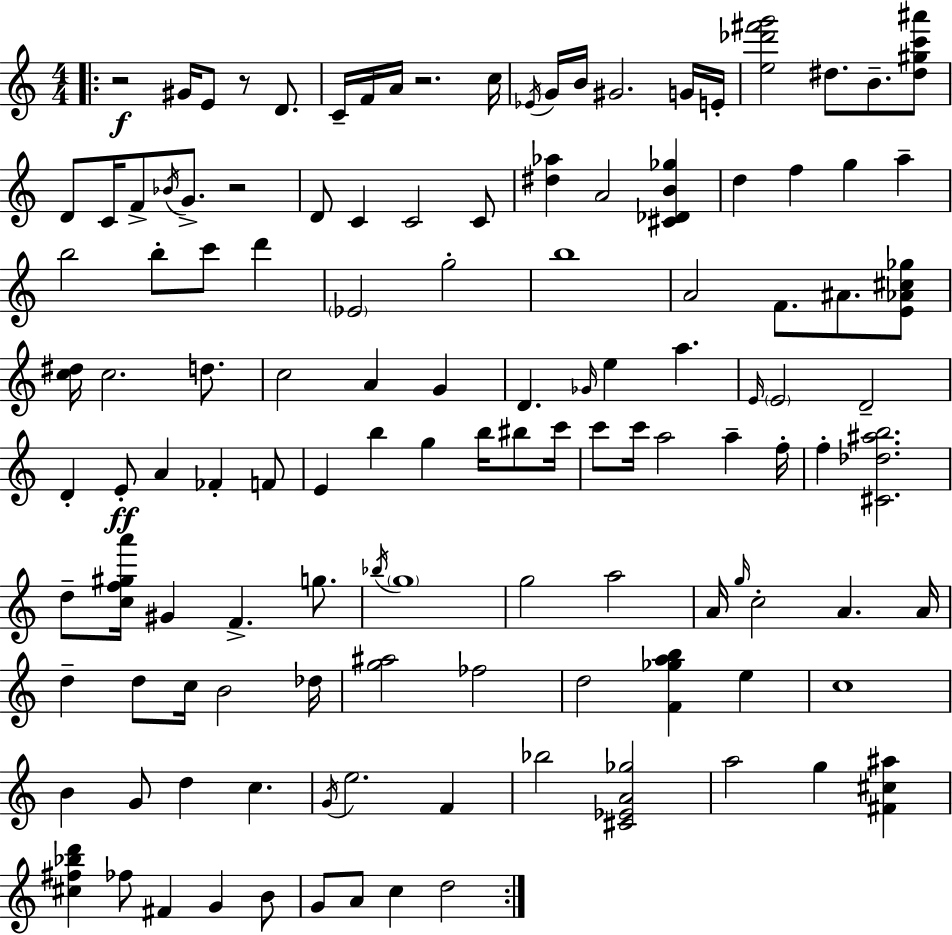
{
  \clef treble
  \numericTimeSignature
  \time 4/4
  \key a \minor
  \repeat volta 2 { \bar ".|:" r2\f gis'16 e'8 r8 d'8. | c'16-- f'16 a'16 r2. c''16 | \acciaccatura { ees'16 } g'16 b'16 gis'2. g'16 e'16-. | <e'' des''' fis''' g'''>2 dis''8. b'8.-- <dis'' gis'' c''' ais'''>8 | \break d'8 c'16 f'8-> \acciaccatura { bes'16 } g'8.-> r2 | d'8 c'4 c'2 c'8 | <dis'' aes''>4 a'2 <cis' des' b' ges''>4 | d''4 f''4 g''4 a''4-- | \break b''2 b''8-. c'''8 d'''4 | \parenthesize ees'2 g''2-. | b''1 | a'2 f'8. ais'8. <e' aes' cis'' ges''>8 | \break <c'' dis''>16 c''2. d''8. | c''2 a'4 g'4 | d'4. \grace { ges'16 } e''4 a''4. | \grace { e'16 } \parenthesize e'2 d'2-- | \break d'4-. e'8-.\ff a'4 fes'4-. f'8 | e'4 b''4 g''4 b''16 bis''8 c'''16 | c'''8 c'''16 a''2 a''4-- f''16-. | f''4-. <cis' des'' ais'' b''>2. | \break d''8-- <c'' f'' gis'' a'''>16 gis'4 f'4.-> g''8. | \acciaccatura { bes''16 } \parenthesize g''1 | g''2 a''2 | a'16 \grace { g''16 } c''2-. a'4. a'16 | \break d''4-- d''8 c''16 b'2 des''16 | <g'' ais''>2 fes''2 | d''2 <f' ges'' a'' b''>4 e''4 | c''1 | \break b'4 g'8 d''4 c''4. | \acciaccatura { g'16 } e''2. f'4 | bes''2 <cis' ees' a' ges''>2 | a''2 g''4 <fis' cis'' ais''>4 | \break <cis'' fis'' bes'' d'''>4 fes''8 fis'4 g'4 b'8 | g'8 a'8 c''4 d''2 | }
}